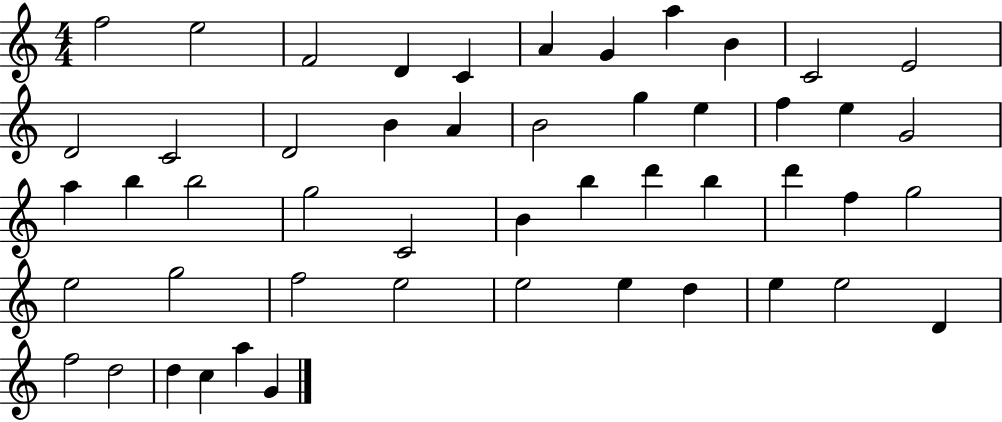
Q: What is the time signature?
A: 4/4